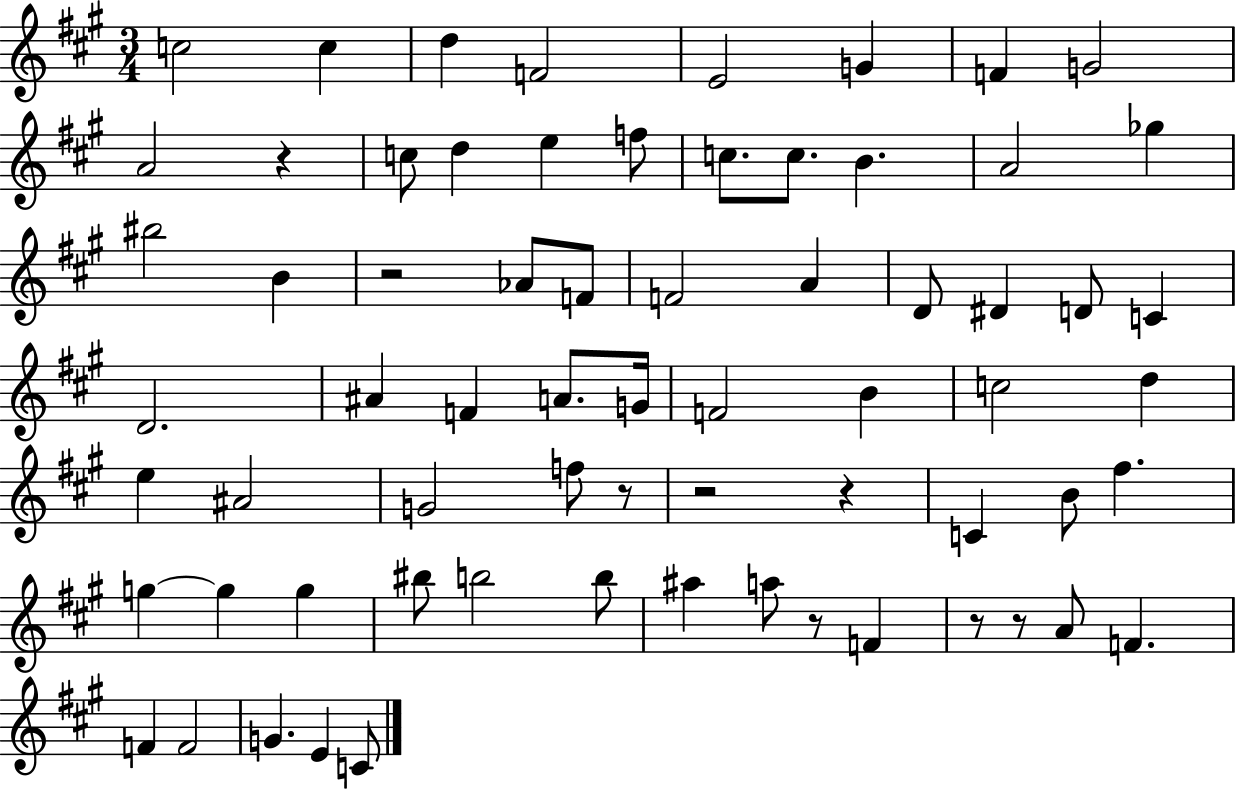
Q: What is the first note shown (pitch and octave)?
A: C5